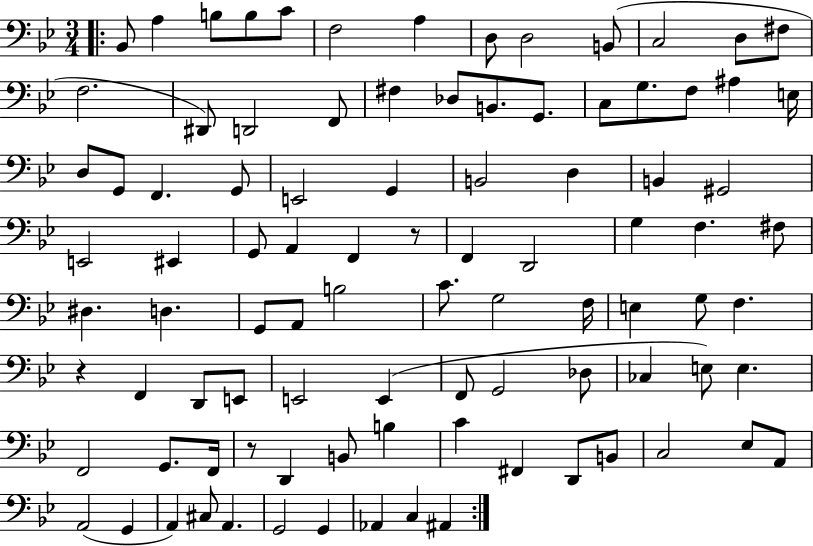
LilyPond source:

{
  \clef bass
  \numericTimeSignature
  \time 3/4
  \key bes \major
  \repeat volta 2 { \bar ".|:" bes,8 a4 b8 b8 c'8 | f2 a4 | d8 d2 b,8( | c2 d8 fis8 | \break f2. | dis,8) d,2 f,8 | fis4 des8 b,8. g,8. | c8 g8. f8 ais4 e16 | \break d8 g,8 f,4. g,8 | e,2 g,4 | b,2 d4 | b,4 gis,2 | \break e,2 eis,4 | g,8 a,4 f,4 r8 | f,4 d,2 | g4 f4. fis8 | \break dis4. d4. | g,8 a,8 b2 | c'8. g2 f16 | e4 g8 f4. | \break r4 f,4 d,8 e,8 | e,2 e,4( | f,8 g,2 des8 | ces4 e8) e4. | \break f,2 g,8. f,16 | r8 d,4 b,8 b4 | c'4 fis,4 d,8 b,8 | c2 ees8 a,8 | \break a,2( g,4 | a,4) cis8 a,4. | g,2 g,4 | aes,4 c4 ais,4 | \break }
}